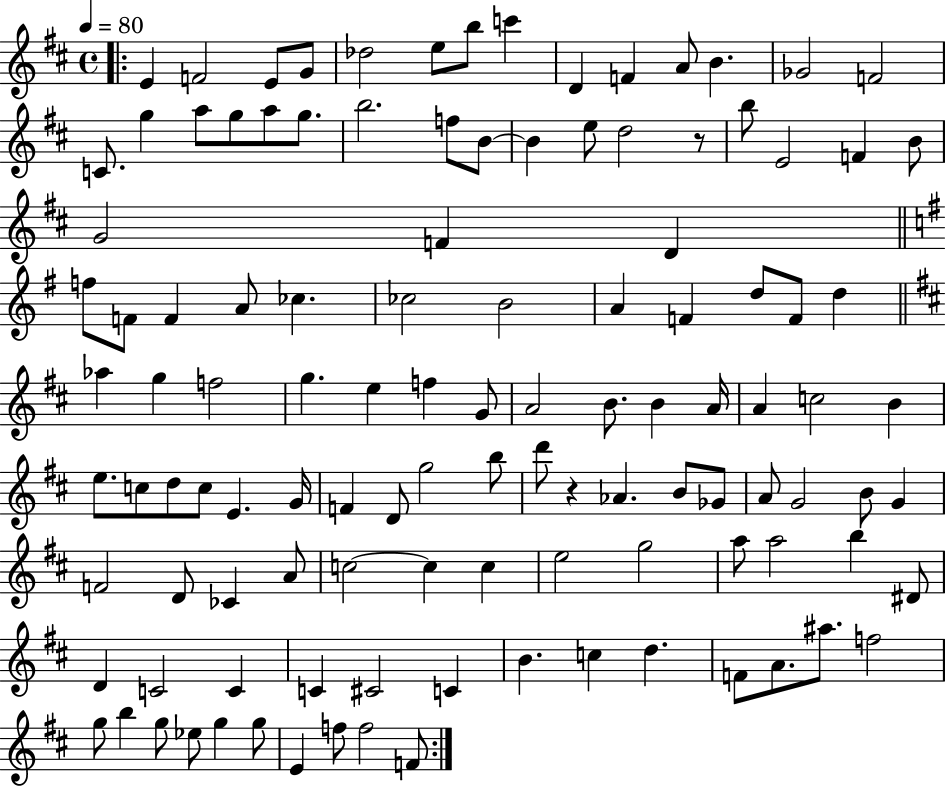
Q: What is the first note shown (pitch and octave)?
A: E4